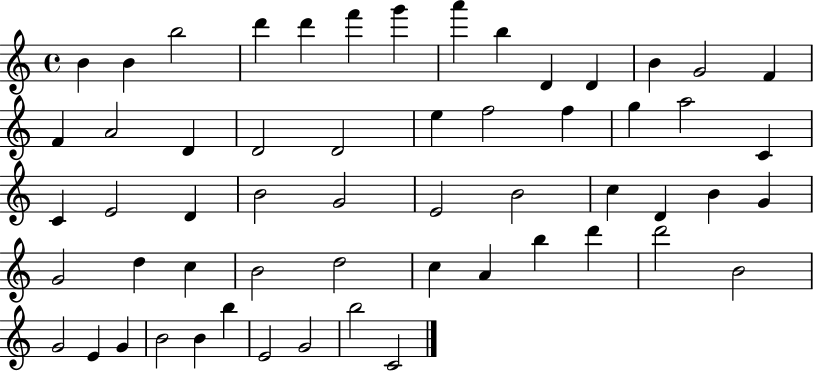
B4/q B4/q B5/h D6/q D6/q F6/q G6/q A6/q B5/q D4/q D4/q B4/q G4/h F4/q F4/q A4/h D4/q D4/h D4/h E5/q F5/h F5/q G5/q A5/h C4/q C4/q E4/h D4/q B4/h G4/h E4/h B4/h C5/q D4/q B4/q G4/q G4/h D5/q C5/q B4/h D5/h C5/q A4/q B5/q D6/q D6/h B4/h G4/h E4/q G4/q B4/h B4/q B5/q E4/h G4/h B5/h C4/h